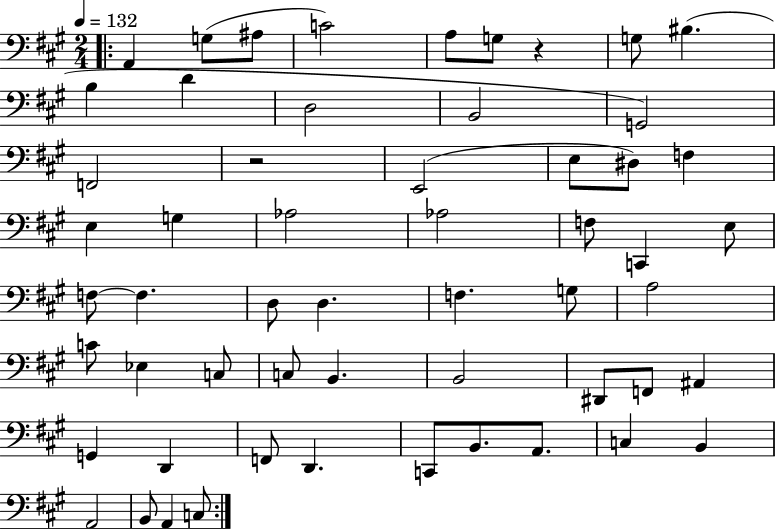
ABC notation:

X:1
T:
M:2/4
L:1/8
Q:1/4=132
K:A clef=bass
|: A,,2 (=G, ^A, | =C4) | A, =G, z2 | =G, (^B,3 |
B,2 D2 | D,4 | B,,4 | =G,,4) |
=F,,4 | z4 | (E,,4 | E, ^D,) =F,2 |
E,2 =G,2 | _A,4 | _A,4 | =F, =C,,2 E, |
=F,- =F,3 | D, D,3 | =F,3 =G, | A,4 |
=C _E,2 =C, | =C, B,,3 | B,,4 | ^D,, =F,, ^A,,2 |
=G,,2 D,,2 | =F,, D,,3 | =C,, B,,3/2 A,,3/2 | =C,2 B,,2 |
A,,4 | B,, A,,2 =C, :|